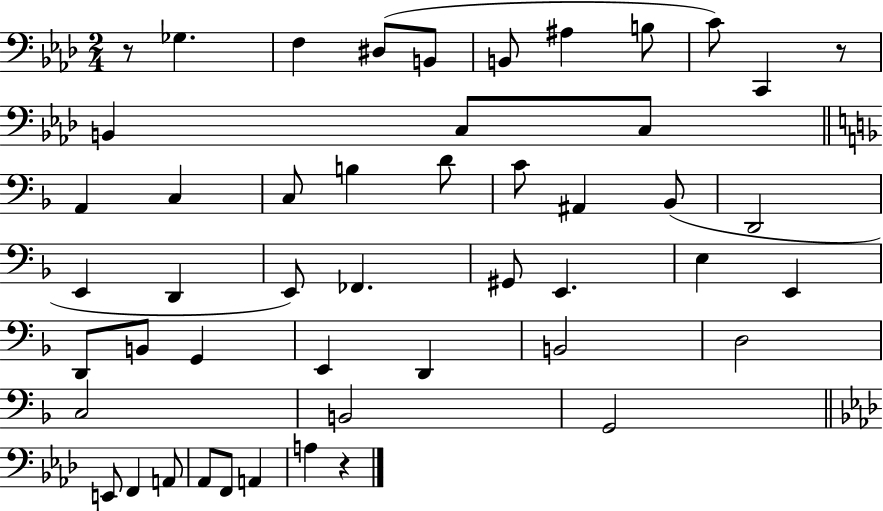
{
  \clef bass
  \numericTimeSignature
  \time 2/4
  \key aes \major
  r8 ges4. | f4 dis8( b,8 | b,8 ais4 b8 | c'8) c,4 r8 | \break b,4 c8 c8 | \bar "||" \break \key f \major a,4 c4 | c8 b4 d'8 | c'8 ais,4 bes,8( | d,2 | \break e,4 d,4 | e,8) fes,4. | gis,8 e,4. | e4 e,4 | \break d,8 b,8 g,4 | e,4 d,4 | b,2 | d2 | \break c2 | b,2 | g,2 | \bar "||" \break \key f \minor e,8 f,4 a,8 | aes,8 f,8 a,4 | a4 r4 | \bar "|."
}